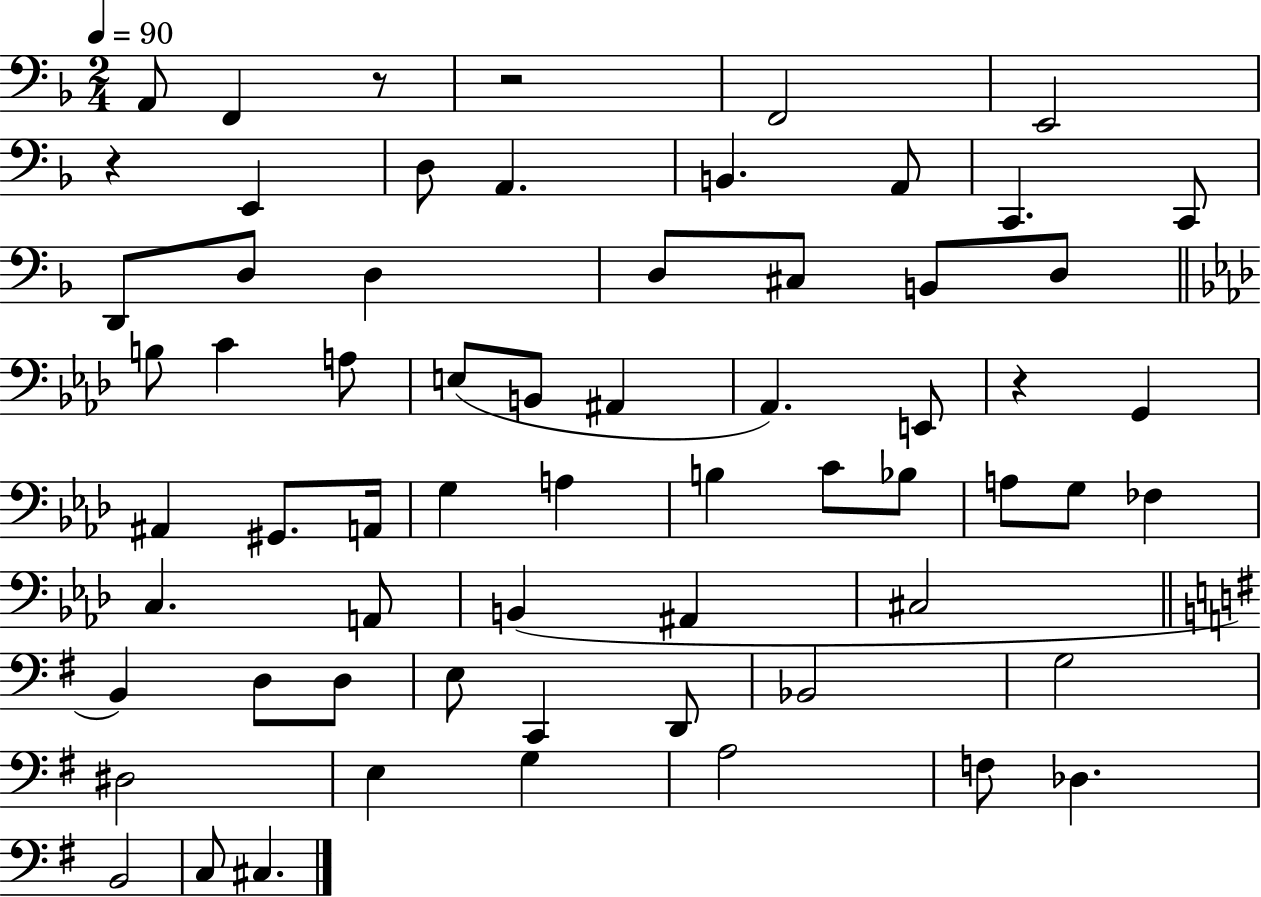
{
  \clef bass
  \numericTimeSignature
  \time 2/4
  \key f \major
  \tempo 4 = 90
  a,8 f,4 r8 | r2 | f,2 | e,2 | \break r4 e,4 | d8 a,4. | b,4. a,8 | c,4. c,8 | \break d,8 d8 d4 | d8 cis8 b,8 d8 | \bar "||" \break \key aes \major b8 c'4 a8 | e8( b,8 ais,4 | aes,4.) e,8 | r4 g,4 | \break ais,4 gis,8. a,16 | g4 a4 | b4 c'8 bes8 | a8 g8 fes4 | \break c4. a,8 | b,4( ais,4 | cis2 | \bar "||" \break \key g \major b,4) d8 d8 | e8 c,4 d,8 | bes,2 | g2 | \break dis2 | e4 g4 | a2 | f8 des4. | \break b,2 | c8 cis4. | \bar "|."
}